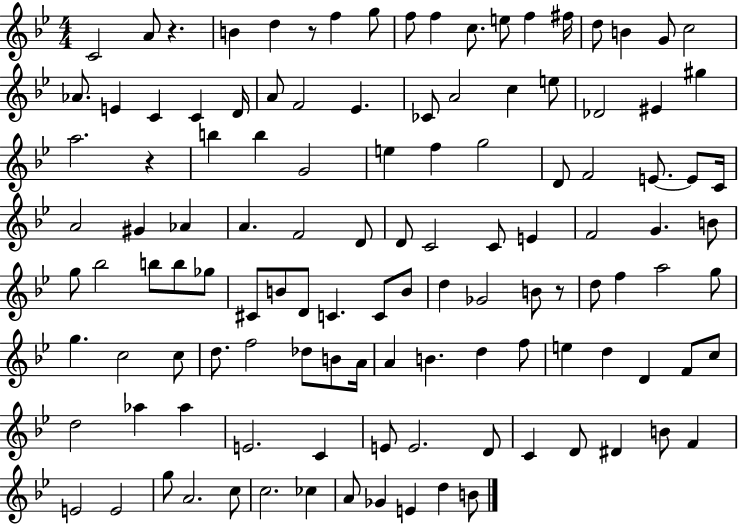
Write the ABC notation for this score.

X:1
T:
M:4/4
L:1/8
K:Bb
C4 A z3 | =B2 d2 z f2 g | f f2 c3/2 =e f2 ^f/2 | d =B2 G c4 |
_A3/2 =E2 C2 C2 D/2 | A F4 E3 | _C A4 =c2 =e | _D4 ^E2 ^g2 |
a6 z2 | =b2 =b2 G4 | =e2 f2 g4 | D F4 =E3/2- =E C/2 |
A4 ^G2 _A2 | A3 F4 D | D C4 C =E2 | F4 G3 =B |
g b4 =b =b _g | ^C =B D =C3 =C =B | d2 _G4 =B z | d f2 a4 g |
g3 c4 c | d3/2 f4 _d =B A/2 | A2 =B3 d2 f | =e2 d2 D2 F c |
d4 _a2 _a2 | =E6 C2 | =E =E6 D | C2 D ^D2 =B F2 |
=E4 =E4 | g A6 c | c6 _c2 | A _G2 =E2 d2 =B |]